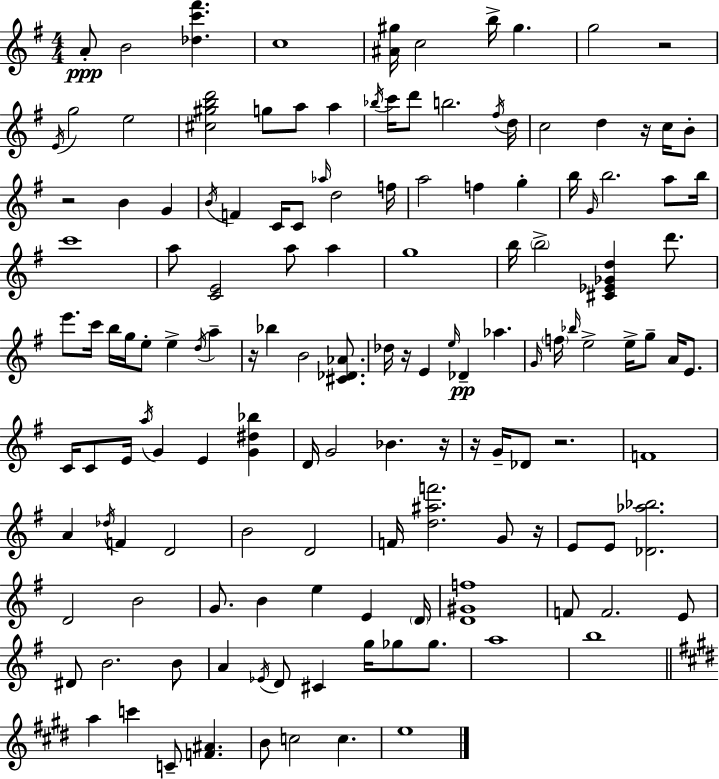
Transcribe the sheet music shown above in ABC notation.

X:1
T:
M:4/4
L:1/8
K:Em
!ppp!.A B4 [_dc'f']3 | c8 | [^A^g]/2 c4 !accent!b/2 ^g3 | g4 z4 |
{/E/2} g4 e4 | [^c^gbd']4 =g a a2 | {/_b/2} c'/2 d' =b6 {/f/2} d/2 | c4 d2 z/2 c/2 .B |
z4 B2 G2 | {/B/2} =F2 C/2 C {_a/2} d4 =f/2 | a4 =f2 .g2 | b/2 {G/2} b6 a b/2 |
c'8 | a [CE]4 a a2 | g8 | b/2 !accent!b4 [^C_E_Gd]2 d'3/2 |
e'3/2 c'/2 b/2 g/2 .e !accent!e2 {/d/2} !tenuto!a2 | z/2 _b2 =B4 [^C_D_A]3/2 | _d/2 z/2 E2 {e/2} !pp!!tenuto!_D2 _a3 | {G/2} =f/2 {_b/2} !accent!e4 !accent!e/2 !tenuto!g A/2 E3/2 |
C/2 C E/2 {/a/2} G2 E2 [G^d_b]2 | D/2 G4 _B3 z/2 | z/2 !tenuto!G/2 _D z6 | =F8 |
A2 {/_d/2} =F2 =D4 | B4 D4 | =F/2 [d^a=f']6 G z/2 | E E [_D_a_b]6 |
D4 B4 | G3/2 B2 e2 E2 D/2 | [D^G=f]8 | =F =F6 E |
^D B6 B | A2 {/_E/2} D ^C2 g/2 _g _g3/2 | a8 | b8 ||
K:E
a2 =c'2 !tenuto!=C [=F^A]3 | B =c4 =c3 | e8 |]